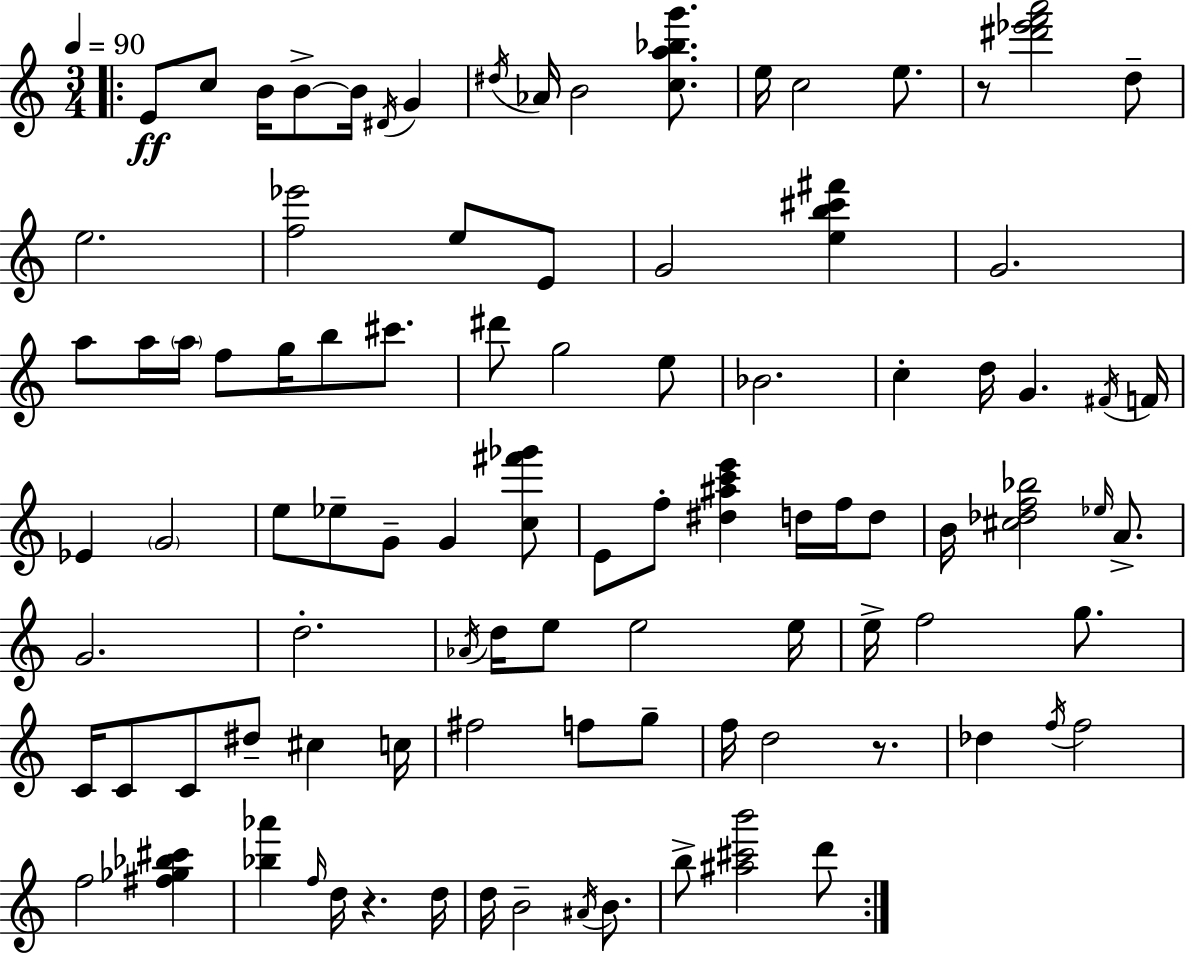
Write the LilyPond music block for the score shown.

{
  \clef treble
  \numericTimeSignature
  \time 3/4
  \key a \minor
  \tempo 4 = 90
  \repeat volta 2 { \bar ".|:" e'8\ff c''8 b'16 b'8->~ b'16 \acciaccatura { dis'16 } g'4 | \acciaccatura { dis''16 } aes'16 b'2 <c'' a'' bes'' g'''>8. | e''16 c''2 e''8. | r8 <dis''' ees''' f''' a'''>2 d''8-- | \break e''2. | <f'' ees'''>2 e''8 e'8 | g'2 <e'' b'' cis''' fis'''>4 | g'2. | \break a''8 a''16 \parenthesize a''16 f''8 g''16 b''8 cis'''8. | dis'''8 g''2 e''8 | bes'2. | c''4-. d''16 g'4. \acciaccatura { fis'16 } f'16 | \break ees'4 \parenthesize g'2 | e''8 ees''8-- g'8-- g'4 <c'' fis''' ges'''>8 | e'8 f''8-. <dis'' ais'' c''' e'''>4 d''16 f''16 d''8 | b'16 <cis'' des'' f'' bes''>2 \grace { ees''16 } a'8.-> | \break g'2. | d''2.-. | \acciaccatura { aes'16 } d''16 e''8 e''2 e''16 | e''16-> f''2 g''8. | \break c'16 c'8 c'8 dis''8-- cis''4 c''16 | fis''2 f''8 g''8-- | f''16 d''2 r8. | des''4 \acciaccatura { f''16 } f''2 | \break f''2 <fis'' ges'' bes'' cis'''>4 | <bes'' aes'''>4 \grace { f''16 } d''16 r4. d''16 | d''16 b'2-- \acciaccatura { ais'16 } b'8. | b''8-> <ais'' cis''' b'''>2 d'''8 | \break }
}